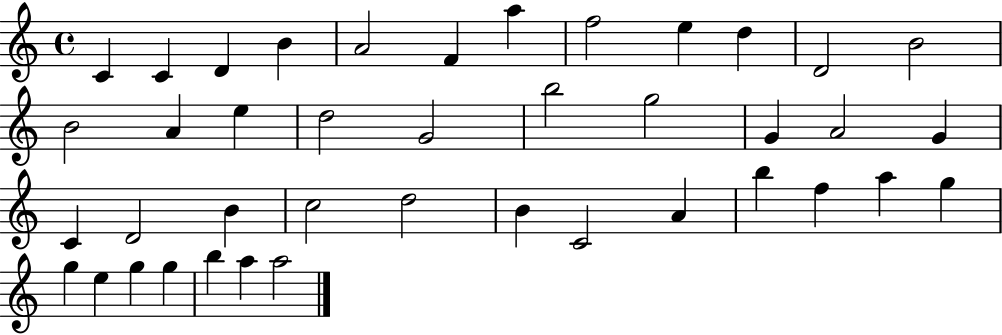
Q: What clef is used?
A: treble